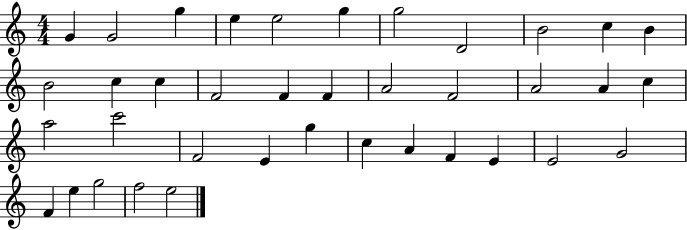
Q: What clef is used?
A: treble